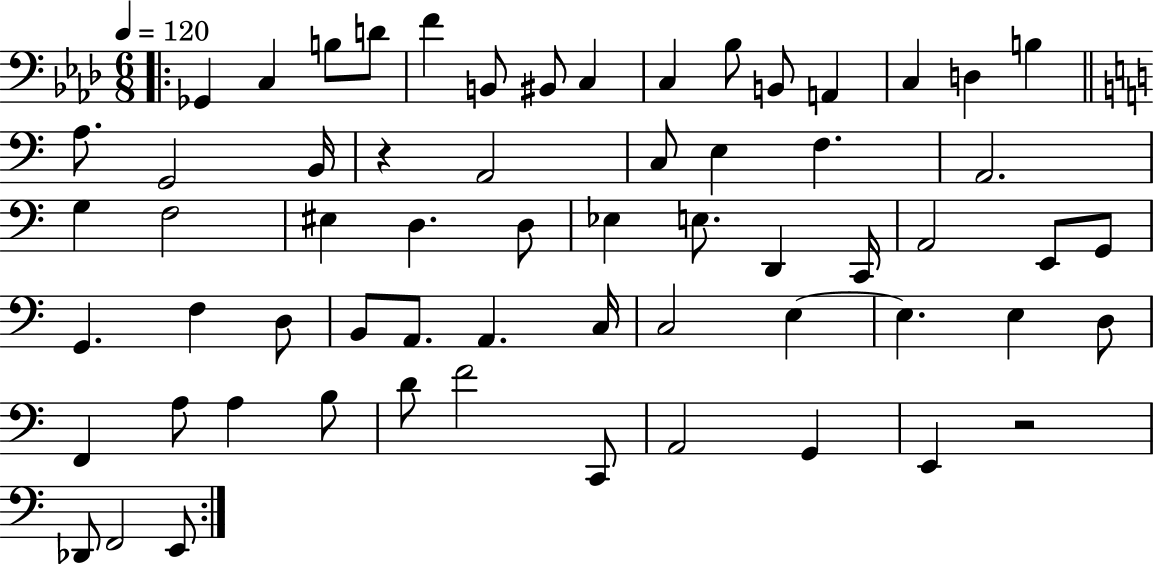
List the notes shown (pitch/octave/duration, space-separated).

Gb2/q C3/q B3/e D4/e F4/q B2/e B#2/e C3/q C3/q Bb3/e B2/e A2/q C3/q D3/q B3/q A3/e. G2/h B2/s R/q A2/h C3/e E3/q F3/q. A2/h. G3/q F3/h E#3/q D3/q. D3/e Eb3/q E3/e. D2/q C2/s A2/h E2/e G2/e G2/q. F3/q D3/e B2/e A2/e. A2/q. C3/s C3/h E3/q E3/q. E3/q D3/e F2/q A3/e A3/q B3/e D4/e F4/h C2/e A2/h G2/q E2/q R/h Db2/e F2/h E2/e